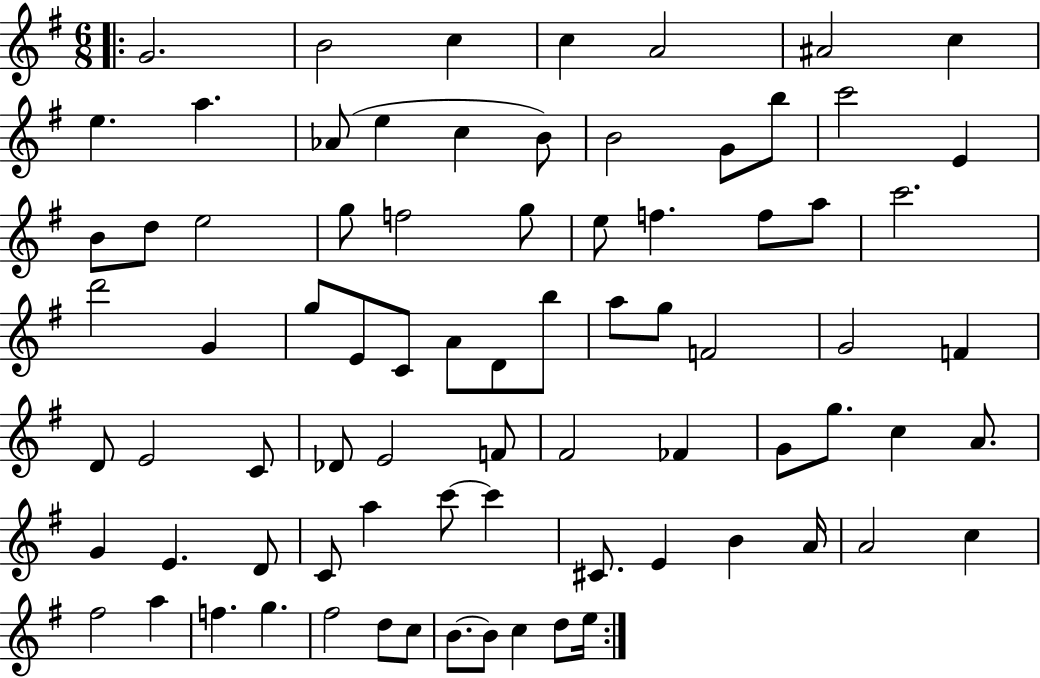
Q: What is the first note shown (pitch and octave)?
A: G4